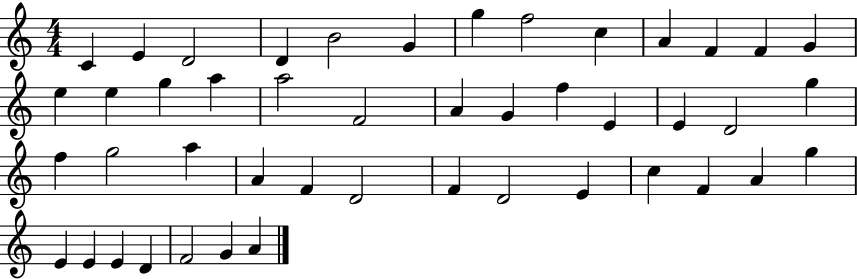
C4/q E4/q D4/h D4/q B4/h G4/q G5/q F5/h C5/q A4/q F4/q F4/q G4/q E5/q E5/q G5/q A5/q A5/h F4/h A4/q G4/q F5/q E4/q E4/q D4/h G5/q F5/q G5/h A5/q A4/q F4/q D4/h F4/q D4/h E4/q C5/q F4/q A4/q G5/q E4/q E4/q E4/q D4/q F4/h G4/q A4/q